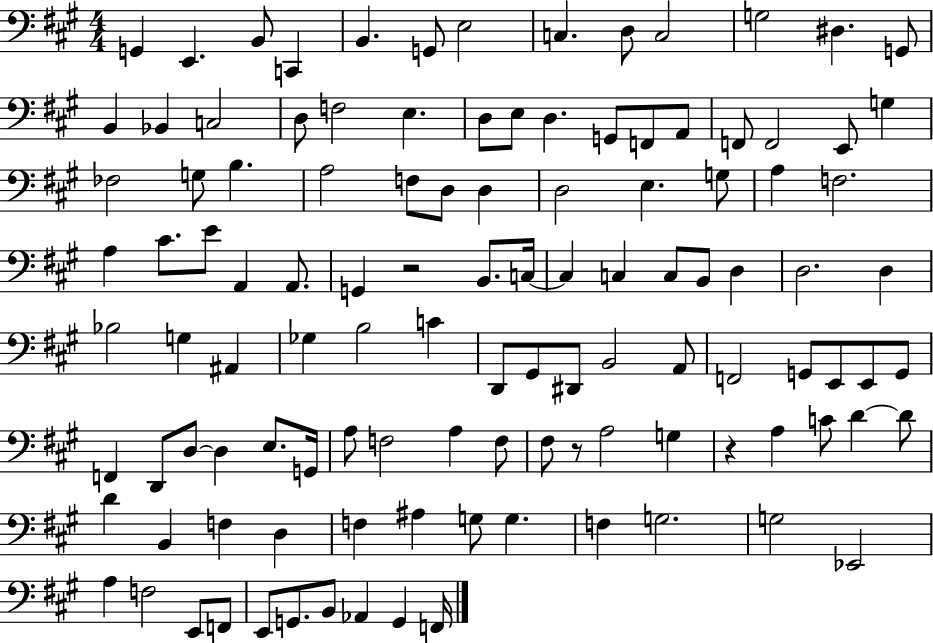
G2/q E2/q. B2/e C2/q B2/q. G2/e E3/h C3/q. D3/e C3/h G3/h D#3/q. G2/e B2/q Bb2/q C3/h D3/e F3/h E3/q. D3/e E3/e D3/q. G2/e F2/e A2/e F2/e F2/h E2/e G3/q Fb3/h G3/e B3/q. A3/h F3/e D3/e D3/q D3/h E3/q. G3/e A3/q F3/h. A3/q C#4/e. E4/e A2/q A2/e. G2/q R/h B2/e. C3/s C3/q C3/q C3/e B2/e D3/q D3/h. D3/q Bb3/h G3/q A#2/q Gb3/q B3/h C4/q D2/e G#2/e D#2/e B2/h A2/e F2/h G2/e E2/e E2/e G2/e F2/q D2/e D3/e D3/q E3/e. G2/s A3/e F3/h A3/q F3/e F#3/e R/e A3/h G3/q R/q A3/q C4/e D4/q D4/e D4/q B2/q F3/q D3/q F3/q A#3/q G3/e G3/q. F3/q G3/h. G3/h Eb2/h A3/q F3/h E2/e F2/e E2/e G2/e. B2/e Ab2/q G2/q F2/s